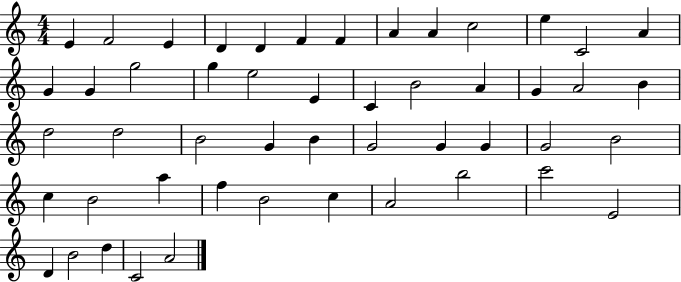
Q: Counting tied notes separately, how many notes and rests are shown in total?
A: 50